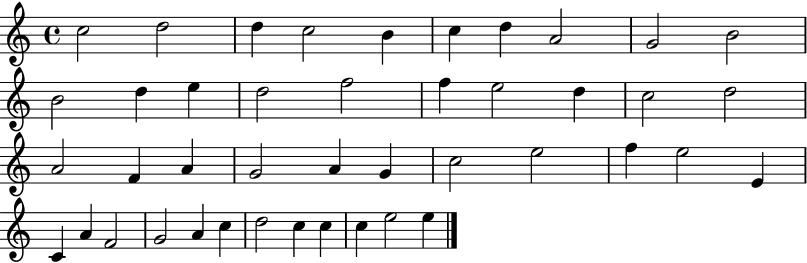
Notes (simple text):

C5/h D5/h D5/q C5/h B4/q C5/q D5/q A4/h G4/h B4/h B4/h D5/q E5/q D5/h F5/h F5/q E5/h D5/q C5/h D5/h A4/h F4/q A4/q G4/h A4/q G4/q C5/h E5/h F5/q E5/h E4/q C4/q A4/q F4/h G4/h A4/q C5/q D5/h C5/q C5/q C5/q E5/h E5/q